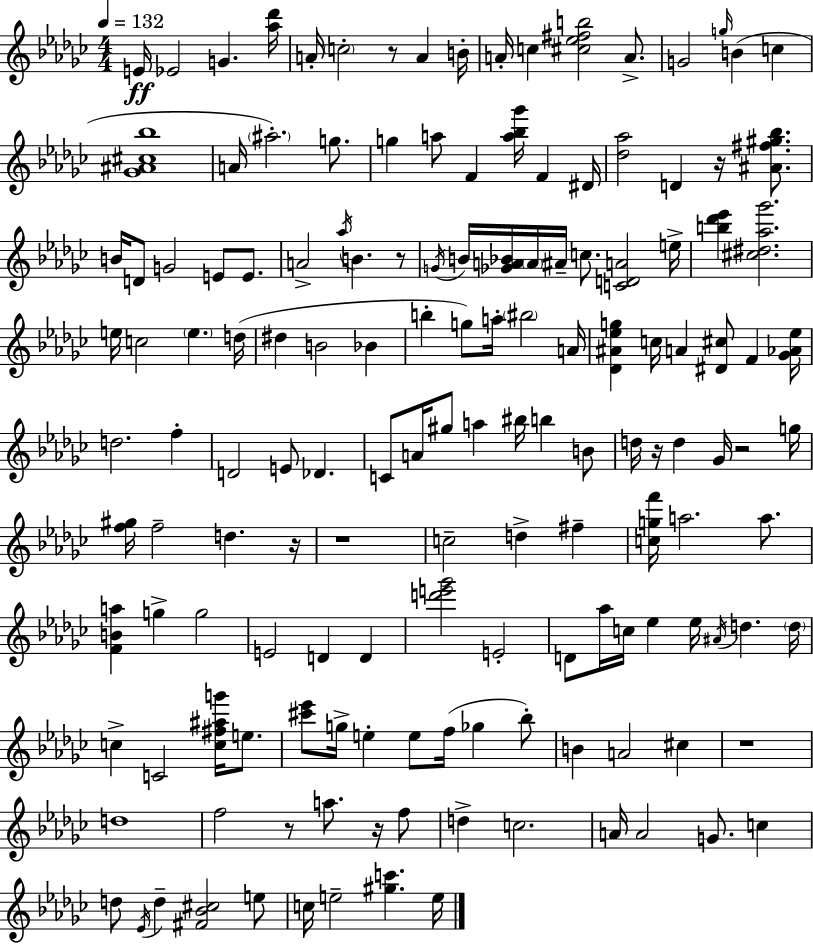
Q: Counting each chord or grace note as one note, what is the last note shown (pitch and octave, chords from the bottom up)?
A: E5